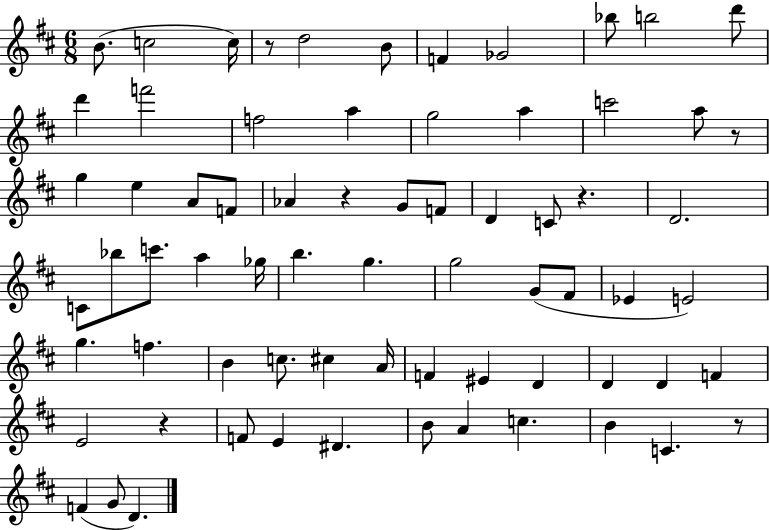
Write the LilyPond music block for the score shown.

{
  \clef treble
  \numericTimeSignature
  \time 6/8
  \key d \major
  b'8.( c''2 c''16) | r8 d''2 b'8 | f'4 ges'2 | bes''8 b''2 d'''8 | \break d'''4 f'''2 | f''2 a''4 | g''2 a''4 | c'''2 a''8 r8 | \break g''4 e''4 a'8 f'8 | aes'4 r4 g'8 f'8 | d'4 c'8 r4. | d'2. | \break c'8 bes''8 c'''8. a''4 ges''16 | b''4. g''4. | g''2 g'8( fis'8 | ees'4 e'2) | \break g''4. f''4. | b'4 c''8. cis''4 a'16 | f'4 eis'4 d'4 | d'4 d'4 f'4 | \break e'2 r4 | f'8 e'4 dis'4. | b'8 a'4 c''4. | b'4 c'4. r8 | \break f'4( g'8 d'4.) | \bar "|."
}